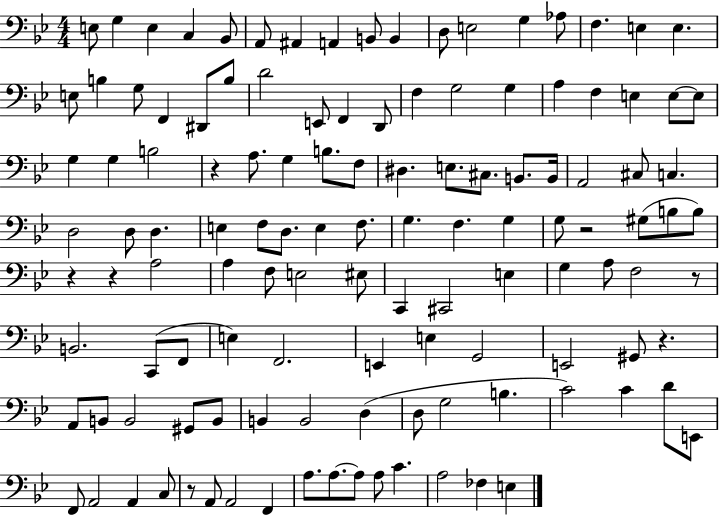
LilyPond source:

{
  \clef bass
  \numericTimeSignature
  \time 4/4
  \key bes \major
  e8 g4 e4 c4 bes,8 | a,8 ais,4 a,4 b,8 b,4 | d8 e2 g4 aes8 | f4. e4 e4. | \break e8 b4 g8 f,4 dis,8 b8 | d'2 e,8 f,4 d,8 | f4 g2 g4 | a4 f4 e4 e8~ e8 | \break g4 g4 b2 | r4 a8. g4 b8. f8 | dis4. e8. cis8. b,8. b,16 | a,2 cis8 c4. | \break d2 d8 d4. | e4 f8 d8. e4 f8. | g4. f4. g4 | g8 r2 gis8( b8 b8) | \break r4 r4 a2 | a4 f8 e2 eis8 | c,4 cis,2 e4 | g4 a8 f2 r8 | \break b,2. c,8( f,8 | e4) f,2. | e,4 e4 g,2 | e,2 gis,8 r4. | \break a,8 b,8 b,2 gis,8 b,8 | b,4 b,2 d4( | d8 g2 b4. | c'2) c'4 d'8 e,8 | \break f,8 a,2 a,4 c8 | r8 a,8 a,2 f,4 | a8. a8.~ a8 a8 c'4. | a2 fes4 e4 | \break \bar "|."
}